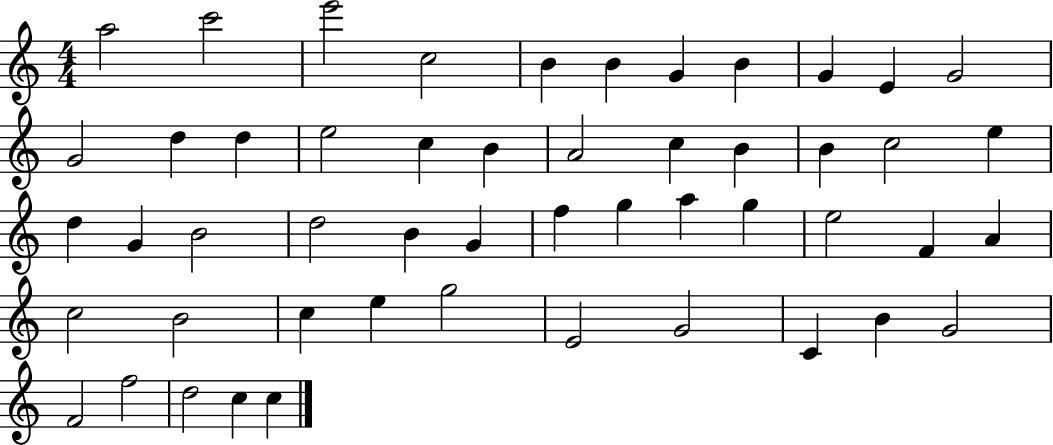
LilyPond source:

{
  \clef treble
  \numericTimeSignature
  \time 4/4
  \key c \major
  a''2 c'''2 | e'''2 c''2 | b'4 b'4 g'4 b'4 | g'4 e'4 g'2 | \break g'2 d''4 d''4 | e''2 c''4 b'4 | a'2 c''4 b'4 | b'4 c''2 e''4 | \break d''4 g'4 b'2 | d''2 b'4 g'4 | f''4 g''4 a''4 g''4 | e''2 f'4 a'4 | \break c''2 b'2 | c''4 e''4 g''2 | e'2 g'2 | c'4 b'4 g'2 | \break f'2 f''2 | d''2 c''4 c''4 | \bar "|."
}